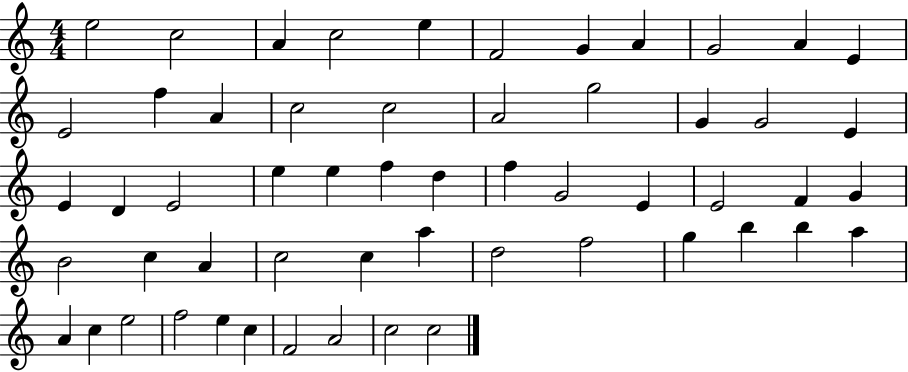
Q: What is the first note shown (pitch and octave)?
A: E5